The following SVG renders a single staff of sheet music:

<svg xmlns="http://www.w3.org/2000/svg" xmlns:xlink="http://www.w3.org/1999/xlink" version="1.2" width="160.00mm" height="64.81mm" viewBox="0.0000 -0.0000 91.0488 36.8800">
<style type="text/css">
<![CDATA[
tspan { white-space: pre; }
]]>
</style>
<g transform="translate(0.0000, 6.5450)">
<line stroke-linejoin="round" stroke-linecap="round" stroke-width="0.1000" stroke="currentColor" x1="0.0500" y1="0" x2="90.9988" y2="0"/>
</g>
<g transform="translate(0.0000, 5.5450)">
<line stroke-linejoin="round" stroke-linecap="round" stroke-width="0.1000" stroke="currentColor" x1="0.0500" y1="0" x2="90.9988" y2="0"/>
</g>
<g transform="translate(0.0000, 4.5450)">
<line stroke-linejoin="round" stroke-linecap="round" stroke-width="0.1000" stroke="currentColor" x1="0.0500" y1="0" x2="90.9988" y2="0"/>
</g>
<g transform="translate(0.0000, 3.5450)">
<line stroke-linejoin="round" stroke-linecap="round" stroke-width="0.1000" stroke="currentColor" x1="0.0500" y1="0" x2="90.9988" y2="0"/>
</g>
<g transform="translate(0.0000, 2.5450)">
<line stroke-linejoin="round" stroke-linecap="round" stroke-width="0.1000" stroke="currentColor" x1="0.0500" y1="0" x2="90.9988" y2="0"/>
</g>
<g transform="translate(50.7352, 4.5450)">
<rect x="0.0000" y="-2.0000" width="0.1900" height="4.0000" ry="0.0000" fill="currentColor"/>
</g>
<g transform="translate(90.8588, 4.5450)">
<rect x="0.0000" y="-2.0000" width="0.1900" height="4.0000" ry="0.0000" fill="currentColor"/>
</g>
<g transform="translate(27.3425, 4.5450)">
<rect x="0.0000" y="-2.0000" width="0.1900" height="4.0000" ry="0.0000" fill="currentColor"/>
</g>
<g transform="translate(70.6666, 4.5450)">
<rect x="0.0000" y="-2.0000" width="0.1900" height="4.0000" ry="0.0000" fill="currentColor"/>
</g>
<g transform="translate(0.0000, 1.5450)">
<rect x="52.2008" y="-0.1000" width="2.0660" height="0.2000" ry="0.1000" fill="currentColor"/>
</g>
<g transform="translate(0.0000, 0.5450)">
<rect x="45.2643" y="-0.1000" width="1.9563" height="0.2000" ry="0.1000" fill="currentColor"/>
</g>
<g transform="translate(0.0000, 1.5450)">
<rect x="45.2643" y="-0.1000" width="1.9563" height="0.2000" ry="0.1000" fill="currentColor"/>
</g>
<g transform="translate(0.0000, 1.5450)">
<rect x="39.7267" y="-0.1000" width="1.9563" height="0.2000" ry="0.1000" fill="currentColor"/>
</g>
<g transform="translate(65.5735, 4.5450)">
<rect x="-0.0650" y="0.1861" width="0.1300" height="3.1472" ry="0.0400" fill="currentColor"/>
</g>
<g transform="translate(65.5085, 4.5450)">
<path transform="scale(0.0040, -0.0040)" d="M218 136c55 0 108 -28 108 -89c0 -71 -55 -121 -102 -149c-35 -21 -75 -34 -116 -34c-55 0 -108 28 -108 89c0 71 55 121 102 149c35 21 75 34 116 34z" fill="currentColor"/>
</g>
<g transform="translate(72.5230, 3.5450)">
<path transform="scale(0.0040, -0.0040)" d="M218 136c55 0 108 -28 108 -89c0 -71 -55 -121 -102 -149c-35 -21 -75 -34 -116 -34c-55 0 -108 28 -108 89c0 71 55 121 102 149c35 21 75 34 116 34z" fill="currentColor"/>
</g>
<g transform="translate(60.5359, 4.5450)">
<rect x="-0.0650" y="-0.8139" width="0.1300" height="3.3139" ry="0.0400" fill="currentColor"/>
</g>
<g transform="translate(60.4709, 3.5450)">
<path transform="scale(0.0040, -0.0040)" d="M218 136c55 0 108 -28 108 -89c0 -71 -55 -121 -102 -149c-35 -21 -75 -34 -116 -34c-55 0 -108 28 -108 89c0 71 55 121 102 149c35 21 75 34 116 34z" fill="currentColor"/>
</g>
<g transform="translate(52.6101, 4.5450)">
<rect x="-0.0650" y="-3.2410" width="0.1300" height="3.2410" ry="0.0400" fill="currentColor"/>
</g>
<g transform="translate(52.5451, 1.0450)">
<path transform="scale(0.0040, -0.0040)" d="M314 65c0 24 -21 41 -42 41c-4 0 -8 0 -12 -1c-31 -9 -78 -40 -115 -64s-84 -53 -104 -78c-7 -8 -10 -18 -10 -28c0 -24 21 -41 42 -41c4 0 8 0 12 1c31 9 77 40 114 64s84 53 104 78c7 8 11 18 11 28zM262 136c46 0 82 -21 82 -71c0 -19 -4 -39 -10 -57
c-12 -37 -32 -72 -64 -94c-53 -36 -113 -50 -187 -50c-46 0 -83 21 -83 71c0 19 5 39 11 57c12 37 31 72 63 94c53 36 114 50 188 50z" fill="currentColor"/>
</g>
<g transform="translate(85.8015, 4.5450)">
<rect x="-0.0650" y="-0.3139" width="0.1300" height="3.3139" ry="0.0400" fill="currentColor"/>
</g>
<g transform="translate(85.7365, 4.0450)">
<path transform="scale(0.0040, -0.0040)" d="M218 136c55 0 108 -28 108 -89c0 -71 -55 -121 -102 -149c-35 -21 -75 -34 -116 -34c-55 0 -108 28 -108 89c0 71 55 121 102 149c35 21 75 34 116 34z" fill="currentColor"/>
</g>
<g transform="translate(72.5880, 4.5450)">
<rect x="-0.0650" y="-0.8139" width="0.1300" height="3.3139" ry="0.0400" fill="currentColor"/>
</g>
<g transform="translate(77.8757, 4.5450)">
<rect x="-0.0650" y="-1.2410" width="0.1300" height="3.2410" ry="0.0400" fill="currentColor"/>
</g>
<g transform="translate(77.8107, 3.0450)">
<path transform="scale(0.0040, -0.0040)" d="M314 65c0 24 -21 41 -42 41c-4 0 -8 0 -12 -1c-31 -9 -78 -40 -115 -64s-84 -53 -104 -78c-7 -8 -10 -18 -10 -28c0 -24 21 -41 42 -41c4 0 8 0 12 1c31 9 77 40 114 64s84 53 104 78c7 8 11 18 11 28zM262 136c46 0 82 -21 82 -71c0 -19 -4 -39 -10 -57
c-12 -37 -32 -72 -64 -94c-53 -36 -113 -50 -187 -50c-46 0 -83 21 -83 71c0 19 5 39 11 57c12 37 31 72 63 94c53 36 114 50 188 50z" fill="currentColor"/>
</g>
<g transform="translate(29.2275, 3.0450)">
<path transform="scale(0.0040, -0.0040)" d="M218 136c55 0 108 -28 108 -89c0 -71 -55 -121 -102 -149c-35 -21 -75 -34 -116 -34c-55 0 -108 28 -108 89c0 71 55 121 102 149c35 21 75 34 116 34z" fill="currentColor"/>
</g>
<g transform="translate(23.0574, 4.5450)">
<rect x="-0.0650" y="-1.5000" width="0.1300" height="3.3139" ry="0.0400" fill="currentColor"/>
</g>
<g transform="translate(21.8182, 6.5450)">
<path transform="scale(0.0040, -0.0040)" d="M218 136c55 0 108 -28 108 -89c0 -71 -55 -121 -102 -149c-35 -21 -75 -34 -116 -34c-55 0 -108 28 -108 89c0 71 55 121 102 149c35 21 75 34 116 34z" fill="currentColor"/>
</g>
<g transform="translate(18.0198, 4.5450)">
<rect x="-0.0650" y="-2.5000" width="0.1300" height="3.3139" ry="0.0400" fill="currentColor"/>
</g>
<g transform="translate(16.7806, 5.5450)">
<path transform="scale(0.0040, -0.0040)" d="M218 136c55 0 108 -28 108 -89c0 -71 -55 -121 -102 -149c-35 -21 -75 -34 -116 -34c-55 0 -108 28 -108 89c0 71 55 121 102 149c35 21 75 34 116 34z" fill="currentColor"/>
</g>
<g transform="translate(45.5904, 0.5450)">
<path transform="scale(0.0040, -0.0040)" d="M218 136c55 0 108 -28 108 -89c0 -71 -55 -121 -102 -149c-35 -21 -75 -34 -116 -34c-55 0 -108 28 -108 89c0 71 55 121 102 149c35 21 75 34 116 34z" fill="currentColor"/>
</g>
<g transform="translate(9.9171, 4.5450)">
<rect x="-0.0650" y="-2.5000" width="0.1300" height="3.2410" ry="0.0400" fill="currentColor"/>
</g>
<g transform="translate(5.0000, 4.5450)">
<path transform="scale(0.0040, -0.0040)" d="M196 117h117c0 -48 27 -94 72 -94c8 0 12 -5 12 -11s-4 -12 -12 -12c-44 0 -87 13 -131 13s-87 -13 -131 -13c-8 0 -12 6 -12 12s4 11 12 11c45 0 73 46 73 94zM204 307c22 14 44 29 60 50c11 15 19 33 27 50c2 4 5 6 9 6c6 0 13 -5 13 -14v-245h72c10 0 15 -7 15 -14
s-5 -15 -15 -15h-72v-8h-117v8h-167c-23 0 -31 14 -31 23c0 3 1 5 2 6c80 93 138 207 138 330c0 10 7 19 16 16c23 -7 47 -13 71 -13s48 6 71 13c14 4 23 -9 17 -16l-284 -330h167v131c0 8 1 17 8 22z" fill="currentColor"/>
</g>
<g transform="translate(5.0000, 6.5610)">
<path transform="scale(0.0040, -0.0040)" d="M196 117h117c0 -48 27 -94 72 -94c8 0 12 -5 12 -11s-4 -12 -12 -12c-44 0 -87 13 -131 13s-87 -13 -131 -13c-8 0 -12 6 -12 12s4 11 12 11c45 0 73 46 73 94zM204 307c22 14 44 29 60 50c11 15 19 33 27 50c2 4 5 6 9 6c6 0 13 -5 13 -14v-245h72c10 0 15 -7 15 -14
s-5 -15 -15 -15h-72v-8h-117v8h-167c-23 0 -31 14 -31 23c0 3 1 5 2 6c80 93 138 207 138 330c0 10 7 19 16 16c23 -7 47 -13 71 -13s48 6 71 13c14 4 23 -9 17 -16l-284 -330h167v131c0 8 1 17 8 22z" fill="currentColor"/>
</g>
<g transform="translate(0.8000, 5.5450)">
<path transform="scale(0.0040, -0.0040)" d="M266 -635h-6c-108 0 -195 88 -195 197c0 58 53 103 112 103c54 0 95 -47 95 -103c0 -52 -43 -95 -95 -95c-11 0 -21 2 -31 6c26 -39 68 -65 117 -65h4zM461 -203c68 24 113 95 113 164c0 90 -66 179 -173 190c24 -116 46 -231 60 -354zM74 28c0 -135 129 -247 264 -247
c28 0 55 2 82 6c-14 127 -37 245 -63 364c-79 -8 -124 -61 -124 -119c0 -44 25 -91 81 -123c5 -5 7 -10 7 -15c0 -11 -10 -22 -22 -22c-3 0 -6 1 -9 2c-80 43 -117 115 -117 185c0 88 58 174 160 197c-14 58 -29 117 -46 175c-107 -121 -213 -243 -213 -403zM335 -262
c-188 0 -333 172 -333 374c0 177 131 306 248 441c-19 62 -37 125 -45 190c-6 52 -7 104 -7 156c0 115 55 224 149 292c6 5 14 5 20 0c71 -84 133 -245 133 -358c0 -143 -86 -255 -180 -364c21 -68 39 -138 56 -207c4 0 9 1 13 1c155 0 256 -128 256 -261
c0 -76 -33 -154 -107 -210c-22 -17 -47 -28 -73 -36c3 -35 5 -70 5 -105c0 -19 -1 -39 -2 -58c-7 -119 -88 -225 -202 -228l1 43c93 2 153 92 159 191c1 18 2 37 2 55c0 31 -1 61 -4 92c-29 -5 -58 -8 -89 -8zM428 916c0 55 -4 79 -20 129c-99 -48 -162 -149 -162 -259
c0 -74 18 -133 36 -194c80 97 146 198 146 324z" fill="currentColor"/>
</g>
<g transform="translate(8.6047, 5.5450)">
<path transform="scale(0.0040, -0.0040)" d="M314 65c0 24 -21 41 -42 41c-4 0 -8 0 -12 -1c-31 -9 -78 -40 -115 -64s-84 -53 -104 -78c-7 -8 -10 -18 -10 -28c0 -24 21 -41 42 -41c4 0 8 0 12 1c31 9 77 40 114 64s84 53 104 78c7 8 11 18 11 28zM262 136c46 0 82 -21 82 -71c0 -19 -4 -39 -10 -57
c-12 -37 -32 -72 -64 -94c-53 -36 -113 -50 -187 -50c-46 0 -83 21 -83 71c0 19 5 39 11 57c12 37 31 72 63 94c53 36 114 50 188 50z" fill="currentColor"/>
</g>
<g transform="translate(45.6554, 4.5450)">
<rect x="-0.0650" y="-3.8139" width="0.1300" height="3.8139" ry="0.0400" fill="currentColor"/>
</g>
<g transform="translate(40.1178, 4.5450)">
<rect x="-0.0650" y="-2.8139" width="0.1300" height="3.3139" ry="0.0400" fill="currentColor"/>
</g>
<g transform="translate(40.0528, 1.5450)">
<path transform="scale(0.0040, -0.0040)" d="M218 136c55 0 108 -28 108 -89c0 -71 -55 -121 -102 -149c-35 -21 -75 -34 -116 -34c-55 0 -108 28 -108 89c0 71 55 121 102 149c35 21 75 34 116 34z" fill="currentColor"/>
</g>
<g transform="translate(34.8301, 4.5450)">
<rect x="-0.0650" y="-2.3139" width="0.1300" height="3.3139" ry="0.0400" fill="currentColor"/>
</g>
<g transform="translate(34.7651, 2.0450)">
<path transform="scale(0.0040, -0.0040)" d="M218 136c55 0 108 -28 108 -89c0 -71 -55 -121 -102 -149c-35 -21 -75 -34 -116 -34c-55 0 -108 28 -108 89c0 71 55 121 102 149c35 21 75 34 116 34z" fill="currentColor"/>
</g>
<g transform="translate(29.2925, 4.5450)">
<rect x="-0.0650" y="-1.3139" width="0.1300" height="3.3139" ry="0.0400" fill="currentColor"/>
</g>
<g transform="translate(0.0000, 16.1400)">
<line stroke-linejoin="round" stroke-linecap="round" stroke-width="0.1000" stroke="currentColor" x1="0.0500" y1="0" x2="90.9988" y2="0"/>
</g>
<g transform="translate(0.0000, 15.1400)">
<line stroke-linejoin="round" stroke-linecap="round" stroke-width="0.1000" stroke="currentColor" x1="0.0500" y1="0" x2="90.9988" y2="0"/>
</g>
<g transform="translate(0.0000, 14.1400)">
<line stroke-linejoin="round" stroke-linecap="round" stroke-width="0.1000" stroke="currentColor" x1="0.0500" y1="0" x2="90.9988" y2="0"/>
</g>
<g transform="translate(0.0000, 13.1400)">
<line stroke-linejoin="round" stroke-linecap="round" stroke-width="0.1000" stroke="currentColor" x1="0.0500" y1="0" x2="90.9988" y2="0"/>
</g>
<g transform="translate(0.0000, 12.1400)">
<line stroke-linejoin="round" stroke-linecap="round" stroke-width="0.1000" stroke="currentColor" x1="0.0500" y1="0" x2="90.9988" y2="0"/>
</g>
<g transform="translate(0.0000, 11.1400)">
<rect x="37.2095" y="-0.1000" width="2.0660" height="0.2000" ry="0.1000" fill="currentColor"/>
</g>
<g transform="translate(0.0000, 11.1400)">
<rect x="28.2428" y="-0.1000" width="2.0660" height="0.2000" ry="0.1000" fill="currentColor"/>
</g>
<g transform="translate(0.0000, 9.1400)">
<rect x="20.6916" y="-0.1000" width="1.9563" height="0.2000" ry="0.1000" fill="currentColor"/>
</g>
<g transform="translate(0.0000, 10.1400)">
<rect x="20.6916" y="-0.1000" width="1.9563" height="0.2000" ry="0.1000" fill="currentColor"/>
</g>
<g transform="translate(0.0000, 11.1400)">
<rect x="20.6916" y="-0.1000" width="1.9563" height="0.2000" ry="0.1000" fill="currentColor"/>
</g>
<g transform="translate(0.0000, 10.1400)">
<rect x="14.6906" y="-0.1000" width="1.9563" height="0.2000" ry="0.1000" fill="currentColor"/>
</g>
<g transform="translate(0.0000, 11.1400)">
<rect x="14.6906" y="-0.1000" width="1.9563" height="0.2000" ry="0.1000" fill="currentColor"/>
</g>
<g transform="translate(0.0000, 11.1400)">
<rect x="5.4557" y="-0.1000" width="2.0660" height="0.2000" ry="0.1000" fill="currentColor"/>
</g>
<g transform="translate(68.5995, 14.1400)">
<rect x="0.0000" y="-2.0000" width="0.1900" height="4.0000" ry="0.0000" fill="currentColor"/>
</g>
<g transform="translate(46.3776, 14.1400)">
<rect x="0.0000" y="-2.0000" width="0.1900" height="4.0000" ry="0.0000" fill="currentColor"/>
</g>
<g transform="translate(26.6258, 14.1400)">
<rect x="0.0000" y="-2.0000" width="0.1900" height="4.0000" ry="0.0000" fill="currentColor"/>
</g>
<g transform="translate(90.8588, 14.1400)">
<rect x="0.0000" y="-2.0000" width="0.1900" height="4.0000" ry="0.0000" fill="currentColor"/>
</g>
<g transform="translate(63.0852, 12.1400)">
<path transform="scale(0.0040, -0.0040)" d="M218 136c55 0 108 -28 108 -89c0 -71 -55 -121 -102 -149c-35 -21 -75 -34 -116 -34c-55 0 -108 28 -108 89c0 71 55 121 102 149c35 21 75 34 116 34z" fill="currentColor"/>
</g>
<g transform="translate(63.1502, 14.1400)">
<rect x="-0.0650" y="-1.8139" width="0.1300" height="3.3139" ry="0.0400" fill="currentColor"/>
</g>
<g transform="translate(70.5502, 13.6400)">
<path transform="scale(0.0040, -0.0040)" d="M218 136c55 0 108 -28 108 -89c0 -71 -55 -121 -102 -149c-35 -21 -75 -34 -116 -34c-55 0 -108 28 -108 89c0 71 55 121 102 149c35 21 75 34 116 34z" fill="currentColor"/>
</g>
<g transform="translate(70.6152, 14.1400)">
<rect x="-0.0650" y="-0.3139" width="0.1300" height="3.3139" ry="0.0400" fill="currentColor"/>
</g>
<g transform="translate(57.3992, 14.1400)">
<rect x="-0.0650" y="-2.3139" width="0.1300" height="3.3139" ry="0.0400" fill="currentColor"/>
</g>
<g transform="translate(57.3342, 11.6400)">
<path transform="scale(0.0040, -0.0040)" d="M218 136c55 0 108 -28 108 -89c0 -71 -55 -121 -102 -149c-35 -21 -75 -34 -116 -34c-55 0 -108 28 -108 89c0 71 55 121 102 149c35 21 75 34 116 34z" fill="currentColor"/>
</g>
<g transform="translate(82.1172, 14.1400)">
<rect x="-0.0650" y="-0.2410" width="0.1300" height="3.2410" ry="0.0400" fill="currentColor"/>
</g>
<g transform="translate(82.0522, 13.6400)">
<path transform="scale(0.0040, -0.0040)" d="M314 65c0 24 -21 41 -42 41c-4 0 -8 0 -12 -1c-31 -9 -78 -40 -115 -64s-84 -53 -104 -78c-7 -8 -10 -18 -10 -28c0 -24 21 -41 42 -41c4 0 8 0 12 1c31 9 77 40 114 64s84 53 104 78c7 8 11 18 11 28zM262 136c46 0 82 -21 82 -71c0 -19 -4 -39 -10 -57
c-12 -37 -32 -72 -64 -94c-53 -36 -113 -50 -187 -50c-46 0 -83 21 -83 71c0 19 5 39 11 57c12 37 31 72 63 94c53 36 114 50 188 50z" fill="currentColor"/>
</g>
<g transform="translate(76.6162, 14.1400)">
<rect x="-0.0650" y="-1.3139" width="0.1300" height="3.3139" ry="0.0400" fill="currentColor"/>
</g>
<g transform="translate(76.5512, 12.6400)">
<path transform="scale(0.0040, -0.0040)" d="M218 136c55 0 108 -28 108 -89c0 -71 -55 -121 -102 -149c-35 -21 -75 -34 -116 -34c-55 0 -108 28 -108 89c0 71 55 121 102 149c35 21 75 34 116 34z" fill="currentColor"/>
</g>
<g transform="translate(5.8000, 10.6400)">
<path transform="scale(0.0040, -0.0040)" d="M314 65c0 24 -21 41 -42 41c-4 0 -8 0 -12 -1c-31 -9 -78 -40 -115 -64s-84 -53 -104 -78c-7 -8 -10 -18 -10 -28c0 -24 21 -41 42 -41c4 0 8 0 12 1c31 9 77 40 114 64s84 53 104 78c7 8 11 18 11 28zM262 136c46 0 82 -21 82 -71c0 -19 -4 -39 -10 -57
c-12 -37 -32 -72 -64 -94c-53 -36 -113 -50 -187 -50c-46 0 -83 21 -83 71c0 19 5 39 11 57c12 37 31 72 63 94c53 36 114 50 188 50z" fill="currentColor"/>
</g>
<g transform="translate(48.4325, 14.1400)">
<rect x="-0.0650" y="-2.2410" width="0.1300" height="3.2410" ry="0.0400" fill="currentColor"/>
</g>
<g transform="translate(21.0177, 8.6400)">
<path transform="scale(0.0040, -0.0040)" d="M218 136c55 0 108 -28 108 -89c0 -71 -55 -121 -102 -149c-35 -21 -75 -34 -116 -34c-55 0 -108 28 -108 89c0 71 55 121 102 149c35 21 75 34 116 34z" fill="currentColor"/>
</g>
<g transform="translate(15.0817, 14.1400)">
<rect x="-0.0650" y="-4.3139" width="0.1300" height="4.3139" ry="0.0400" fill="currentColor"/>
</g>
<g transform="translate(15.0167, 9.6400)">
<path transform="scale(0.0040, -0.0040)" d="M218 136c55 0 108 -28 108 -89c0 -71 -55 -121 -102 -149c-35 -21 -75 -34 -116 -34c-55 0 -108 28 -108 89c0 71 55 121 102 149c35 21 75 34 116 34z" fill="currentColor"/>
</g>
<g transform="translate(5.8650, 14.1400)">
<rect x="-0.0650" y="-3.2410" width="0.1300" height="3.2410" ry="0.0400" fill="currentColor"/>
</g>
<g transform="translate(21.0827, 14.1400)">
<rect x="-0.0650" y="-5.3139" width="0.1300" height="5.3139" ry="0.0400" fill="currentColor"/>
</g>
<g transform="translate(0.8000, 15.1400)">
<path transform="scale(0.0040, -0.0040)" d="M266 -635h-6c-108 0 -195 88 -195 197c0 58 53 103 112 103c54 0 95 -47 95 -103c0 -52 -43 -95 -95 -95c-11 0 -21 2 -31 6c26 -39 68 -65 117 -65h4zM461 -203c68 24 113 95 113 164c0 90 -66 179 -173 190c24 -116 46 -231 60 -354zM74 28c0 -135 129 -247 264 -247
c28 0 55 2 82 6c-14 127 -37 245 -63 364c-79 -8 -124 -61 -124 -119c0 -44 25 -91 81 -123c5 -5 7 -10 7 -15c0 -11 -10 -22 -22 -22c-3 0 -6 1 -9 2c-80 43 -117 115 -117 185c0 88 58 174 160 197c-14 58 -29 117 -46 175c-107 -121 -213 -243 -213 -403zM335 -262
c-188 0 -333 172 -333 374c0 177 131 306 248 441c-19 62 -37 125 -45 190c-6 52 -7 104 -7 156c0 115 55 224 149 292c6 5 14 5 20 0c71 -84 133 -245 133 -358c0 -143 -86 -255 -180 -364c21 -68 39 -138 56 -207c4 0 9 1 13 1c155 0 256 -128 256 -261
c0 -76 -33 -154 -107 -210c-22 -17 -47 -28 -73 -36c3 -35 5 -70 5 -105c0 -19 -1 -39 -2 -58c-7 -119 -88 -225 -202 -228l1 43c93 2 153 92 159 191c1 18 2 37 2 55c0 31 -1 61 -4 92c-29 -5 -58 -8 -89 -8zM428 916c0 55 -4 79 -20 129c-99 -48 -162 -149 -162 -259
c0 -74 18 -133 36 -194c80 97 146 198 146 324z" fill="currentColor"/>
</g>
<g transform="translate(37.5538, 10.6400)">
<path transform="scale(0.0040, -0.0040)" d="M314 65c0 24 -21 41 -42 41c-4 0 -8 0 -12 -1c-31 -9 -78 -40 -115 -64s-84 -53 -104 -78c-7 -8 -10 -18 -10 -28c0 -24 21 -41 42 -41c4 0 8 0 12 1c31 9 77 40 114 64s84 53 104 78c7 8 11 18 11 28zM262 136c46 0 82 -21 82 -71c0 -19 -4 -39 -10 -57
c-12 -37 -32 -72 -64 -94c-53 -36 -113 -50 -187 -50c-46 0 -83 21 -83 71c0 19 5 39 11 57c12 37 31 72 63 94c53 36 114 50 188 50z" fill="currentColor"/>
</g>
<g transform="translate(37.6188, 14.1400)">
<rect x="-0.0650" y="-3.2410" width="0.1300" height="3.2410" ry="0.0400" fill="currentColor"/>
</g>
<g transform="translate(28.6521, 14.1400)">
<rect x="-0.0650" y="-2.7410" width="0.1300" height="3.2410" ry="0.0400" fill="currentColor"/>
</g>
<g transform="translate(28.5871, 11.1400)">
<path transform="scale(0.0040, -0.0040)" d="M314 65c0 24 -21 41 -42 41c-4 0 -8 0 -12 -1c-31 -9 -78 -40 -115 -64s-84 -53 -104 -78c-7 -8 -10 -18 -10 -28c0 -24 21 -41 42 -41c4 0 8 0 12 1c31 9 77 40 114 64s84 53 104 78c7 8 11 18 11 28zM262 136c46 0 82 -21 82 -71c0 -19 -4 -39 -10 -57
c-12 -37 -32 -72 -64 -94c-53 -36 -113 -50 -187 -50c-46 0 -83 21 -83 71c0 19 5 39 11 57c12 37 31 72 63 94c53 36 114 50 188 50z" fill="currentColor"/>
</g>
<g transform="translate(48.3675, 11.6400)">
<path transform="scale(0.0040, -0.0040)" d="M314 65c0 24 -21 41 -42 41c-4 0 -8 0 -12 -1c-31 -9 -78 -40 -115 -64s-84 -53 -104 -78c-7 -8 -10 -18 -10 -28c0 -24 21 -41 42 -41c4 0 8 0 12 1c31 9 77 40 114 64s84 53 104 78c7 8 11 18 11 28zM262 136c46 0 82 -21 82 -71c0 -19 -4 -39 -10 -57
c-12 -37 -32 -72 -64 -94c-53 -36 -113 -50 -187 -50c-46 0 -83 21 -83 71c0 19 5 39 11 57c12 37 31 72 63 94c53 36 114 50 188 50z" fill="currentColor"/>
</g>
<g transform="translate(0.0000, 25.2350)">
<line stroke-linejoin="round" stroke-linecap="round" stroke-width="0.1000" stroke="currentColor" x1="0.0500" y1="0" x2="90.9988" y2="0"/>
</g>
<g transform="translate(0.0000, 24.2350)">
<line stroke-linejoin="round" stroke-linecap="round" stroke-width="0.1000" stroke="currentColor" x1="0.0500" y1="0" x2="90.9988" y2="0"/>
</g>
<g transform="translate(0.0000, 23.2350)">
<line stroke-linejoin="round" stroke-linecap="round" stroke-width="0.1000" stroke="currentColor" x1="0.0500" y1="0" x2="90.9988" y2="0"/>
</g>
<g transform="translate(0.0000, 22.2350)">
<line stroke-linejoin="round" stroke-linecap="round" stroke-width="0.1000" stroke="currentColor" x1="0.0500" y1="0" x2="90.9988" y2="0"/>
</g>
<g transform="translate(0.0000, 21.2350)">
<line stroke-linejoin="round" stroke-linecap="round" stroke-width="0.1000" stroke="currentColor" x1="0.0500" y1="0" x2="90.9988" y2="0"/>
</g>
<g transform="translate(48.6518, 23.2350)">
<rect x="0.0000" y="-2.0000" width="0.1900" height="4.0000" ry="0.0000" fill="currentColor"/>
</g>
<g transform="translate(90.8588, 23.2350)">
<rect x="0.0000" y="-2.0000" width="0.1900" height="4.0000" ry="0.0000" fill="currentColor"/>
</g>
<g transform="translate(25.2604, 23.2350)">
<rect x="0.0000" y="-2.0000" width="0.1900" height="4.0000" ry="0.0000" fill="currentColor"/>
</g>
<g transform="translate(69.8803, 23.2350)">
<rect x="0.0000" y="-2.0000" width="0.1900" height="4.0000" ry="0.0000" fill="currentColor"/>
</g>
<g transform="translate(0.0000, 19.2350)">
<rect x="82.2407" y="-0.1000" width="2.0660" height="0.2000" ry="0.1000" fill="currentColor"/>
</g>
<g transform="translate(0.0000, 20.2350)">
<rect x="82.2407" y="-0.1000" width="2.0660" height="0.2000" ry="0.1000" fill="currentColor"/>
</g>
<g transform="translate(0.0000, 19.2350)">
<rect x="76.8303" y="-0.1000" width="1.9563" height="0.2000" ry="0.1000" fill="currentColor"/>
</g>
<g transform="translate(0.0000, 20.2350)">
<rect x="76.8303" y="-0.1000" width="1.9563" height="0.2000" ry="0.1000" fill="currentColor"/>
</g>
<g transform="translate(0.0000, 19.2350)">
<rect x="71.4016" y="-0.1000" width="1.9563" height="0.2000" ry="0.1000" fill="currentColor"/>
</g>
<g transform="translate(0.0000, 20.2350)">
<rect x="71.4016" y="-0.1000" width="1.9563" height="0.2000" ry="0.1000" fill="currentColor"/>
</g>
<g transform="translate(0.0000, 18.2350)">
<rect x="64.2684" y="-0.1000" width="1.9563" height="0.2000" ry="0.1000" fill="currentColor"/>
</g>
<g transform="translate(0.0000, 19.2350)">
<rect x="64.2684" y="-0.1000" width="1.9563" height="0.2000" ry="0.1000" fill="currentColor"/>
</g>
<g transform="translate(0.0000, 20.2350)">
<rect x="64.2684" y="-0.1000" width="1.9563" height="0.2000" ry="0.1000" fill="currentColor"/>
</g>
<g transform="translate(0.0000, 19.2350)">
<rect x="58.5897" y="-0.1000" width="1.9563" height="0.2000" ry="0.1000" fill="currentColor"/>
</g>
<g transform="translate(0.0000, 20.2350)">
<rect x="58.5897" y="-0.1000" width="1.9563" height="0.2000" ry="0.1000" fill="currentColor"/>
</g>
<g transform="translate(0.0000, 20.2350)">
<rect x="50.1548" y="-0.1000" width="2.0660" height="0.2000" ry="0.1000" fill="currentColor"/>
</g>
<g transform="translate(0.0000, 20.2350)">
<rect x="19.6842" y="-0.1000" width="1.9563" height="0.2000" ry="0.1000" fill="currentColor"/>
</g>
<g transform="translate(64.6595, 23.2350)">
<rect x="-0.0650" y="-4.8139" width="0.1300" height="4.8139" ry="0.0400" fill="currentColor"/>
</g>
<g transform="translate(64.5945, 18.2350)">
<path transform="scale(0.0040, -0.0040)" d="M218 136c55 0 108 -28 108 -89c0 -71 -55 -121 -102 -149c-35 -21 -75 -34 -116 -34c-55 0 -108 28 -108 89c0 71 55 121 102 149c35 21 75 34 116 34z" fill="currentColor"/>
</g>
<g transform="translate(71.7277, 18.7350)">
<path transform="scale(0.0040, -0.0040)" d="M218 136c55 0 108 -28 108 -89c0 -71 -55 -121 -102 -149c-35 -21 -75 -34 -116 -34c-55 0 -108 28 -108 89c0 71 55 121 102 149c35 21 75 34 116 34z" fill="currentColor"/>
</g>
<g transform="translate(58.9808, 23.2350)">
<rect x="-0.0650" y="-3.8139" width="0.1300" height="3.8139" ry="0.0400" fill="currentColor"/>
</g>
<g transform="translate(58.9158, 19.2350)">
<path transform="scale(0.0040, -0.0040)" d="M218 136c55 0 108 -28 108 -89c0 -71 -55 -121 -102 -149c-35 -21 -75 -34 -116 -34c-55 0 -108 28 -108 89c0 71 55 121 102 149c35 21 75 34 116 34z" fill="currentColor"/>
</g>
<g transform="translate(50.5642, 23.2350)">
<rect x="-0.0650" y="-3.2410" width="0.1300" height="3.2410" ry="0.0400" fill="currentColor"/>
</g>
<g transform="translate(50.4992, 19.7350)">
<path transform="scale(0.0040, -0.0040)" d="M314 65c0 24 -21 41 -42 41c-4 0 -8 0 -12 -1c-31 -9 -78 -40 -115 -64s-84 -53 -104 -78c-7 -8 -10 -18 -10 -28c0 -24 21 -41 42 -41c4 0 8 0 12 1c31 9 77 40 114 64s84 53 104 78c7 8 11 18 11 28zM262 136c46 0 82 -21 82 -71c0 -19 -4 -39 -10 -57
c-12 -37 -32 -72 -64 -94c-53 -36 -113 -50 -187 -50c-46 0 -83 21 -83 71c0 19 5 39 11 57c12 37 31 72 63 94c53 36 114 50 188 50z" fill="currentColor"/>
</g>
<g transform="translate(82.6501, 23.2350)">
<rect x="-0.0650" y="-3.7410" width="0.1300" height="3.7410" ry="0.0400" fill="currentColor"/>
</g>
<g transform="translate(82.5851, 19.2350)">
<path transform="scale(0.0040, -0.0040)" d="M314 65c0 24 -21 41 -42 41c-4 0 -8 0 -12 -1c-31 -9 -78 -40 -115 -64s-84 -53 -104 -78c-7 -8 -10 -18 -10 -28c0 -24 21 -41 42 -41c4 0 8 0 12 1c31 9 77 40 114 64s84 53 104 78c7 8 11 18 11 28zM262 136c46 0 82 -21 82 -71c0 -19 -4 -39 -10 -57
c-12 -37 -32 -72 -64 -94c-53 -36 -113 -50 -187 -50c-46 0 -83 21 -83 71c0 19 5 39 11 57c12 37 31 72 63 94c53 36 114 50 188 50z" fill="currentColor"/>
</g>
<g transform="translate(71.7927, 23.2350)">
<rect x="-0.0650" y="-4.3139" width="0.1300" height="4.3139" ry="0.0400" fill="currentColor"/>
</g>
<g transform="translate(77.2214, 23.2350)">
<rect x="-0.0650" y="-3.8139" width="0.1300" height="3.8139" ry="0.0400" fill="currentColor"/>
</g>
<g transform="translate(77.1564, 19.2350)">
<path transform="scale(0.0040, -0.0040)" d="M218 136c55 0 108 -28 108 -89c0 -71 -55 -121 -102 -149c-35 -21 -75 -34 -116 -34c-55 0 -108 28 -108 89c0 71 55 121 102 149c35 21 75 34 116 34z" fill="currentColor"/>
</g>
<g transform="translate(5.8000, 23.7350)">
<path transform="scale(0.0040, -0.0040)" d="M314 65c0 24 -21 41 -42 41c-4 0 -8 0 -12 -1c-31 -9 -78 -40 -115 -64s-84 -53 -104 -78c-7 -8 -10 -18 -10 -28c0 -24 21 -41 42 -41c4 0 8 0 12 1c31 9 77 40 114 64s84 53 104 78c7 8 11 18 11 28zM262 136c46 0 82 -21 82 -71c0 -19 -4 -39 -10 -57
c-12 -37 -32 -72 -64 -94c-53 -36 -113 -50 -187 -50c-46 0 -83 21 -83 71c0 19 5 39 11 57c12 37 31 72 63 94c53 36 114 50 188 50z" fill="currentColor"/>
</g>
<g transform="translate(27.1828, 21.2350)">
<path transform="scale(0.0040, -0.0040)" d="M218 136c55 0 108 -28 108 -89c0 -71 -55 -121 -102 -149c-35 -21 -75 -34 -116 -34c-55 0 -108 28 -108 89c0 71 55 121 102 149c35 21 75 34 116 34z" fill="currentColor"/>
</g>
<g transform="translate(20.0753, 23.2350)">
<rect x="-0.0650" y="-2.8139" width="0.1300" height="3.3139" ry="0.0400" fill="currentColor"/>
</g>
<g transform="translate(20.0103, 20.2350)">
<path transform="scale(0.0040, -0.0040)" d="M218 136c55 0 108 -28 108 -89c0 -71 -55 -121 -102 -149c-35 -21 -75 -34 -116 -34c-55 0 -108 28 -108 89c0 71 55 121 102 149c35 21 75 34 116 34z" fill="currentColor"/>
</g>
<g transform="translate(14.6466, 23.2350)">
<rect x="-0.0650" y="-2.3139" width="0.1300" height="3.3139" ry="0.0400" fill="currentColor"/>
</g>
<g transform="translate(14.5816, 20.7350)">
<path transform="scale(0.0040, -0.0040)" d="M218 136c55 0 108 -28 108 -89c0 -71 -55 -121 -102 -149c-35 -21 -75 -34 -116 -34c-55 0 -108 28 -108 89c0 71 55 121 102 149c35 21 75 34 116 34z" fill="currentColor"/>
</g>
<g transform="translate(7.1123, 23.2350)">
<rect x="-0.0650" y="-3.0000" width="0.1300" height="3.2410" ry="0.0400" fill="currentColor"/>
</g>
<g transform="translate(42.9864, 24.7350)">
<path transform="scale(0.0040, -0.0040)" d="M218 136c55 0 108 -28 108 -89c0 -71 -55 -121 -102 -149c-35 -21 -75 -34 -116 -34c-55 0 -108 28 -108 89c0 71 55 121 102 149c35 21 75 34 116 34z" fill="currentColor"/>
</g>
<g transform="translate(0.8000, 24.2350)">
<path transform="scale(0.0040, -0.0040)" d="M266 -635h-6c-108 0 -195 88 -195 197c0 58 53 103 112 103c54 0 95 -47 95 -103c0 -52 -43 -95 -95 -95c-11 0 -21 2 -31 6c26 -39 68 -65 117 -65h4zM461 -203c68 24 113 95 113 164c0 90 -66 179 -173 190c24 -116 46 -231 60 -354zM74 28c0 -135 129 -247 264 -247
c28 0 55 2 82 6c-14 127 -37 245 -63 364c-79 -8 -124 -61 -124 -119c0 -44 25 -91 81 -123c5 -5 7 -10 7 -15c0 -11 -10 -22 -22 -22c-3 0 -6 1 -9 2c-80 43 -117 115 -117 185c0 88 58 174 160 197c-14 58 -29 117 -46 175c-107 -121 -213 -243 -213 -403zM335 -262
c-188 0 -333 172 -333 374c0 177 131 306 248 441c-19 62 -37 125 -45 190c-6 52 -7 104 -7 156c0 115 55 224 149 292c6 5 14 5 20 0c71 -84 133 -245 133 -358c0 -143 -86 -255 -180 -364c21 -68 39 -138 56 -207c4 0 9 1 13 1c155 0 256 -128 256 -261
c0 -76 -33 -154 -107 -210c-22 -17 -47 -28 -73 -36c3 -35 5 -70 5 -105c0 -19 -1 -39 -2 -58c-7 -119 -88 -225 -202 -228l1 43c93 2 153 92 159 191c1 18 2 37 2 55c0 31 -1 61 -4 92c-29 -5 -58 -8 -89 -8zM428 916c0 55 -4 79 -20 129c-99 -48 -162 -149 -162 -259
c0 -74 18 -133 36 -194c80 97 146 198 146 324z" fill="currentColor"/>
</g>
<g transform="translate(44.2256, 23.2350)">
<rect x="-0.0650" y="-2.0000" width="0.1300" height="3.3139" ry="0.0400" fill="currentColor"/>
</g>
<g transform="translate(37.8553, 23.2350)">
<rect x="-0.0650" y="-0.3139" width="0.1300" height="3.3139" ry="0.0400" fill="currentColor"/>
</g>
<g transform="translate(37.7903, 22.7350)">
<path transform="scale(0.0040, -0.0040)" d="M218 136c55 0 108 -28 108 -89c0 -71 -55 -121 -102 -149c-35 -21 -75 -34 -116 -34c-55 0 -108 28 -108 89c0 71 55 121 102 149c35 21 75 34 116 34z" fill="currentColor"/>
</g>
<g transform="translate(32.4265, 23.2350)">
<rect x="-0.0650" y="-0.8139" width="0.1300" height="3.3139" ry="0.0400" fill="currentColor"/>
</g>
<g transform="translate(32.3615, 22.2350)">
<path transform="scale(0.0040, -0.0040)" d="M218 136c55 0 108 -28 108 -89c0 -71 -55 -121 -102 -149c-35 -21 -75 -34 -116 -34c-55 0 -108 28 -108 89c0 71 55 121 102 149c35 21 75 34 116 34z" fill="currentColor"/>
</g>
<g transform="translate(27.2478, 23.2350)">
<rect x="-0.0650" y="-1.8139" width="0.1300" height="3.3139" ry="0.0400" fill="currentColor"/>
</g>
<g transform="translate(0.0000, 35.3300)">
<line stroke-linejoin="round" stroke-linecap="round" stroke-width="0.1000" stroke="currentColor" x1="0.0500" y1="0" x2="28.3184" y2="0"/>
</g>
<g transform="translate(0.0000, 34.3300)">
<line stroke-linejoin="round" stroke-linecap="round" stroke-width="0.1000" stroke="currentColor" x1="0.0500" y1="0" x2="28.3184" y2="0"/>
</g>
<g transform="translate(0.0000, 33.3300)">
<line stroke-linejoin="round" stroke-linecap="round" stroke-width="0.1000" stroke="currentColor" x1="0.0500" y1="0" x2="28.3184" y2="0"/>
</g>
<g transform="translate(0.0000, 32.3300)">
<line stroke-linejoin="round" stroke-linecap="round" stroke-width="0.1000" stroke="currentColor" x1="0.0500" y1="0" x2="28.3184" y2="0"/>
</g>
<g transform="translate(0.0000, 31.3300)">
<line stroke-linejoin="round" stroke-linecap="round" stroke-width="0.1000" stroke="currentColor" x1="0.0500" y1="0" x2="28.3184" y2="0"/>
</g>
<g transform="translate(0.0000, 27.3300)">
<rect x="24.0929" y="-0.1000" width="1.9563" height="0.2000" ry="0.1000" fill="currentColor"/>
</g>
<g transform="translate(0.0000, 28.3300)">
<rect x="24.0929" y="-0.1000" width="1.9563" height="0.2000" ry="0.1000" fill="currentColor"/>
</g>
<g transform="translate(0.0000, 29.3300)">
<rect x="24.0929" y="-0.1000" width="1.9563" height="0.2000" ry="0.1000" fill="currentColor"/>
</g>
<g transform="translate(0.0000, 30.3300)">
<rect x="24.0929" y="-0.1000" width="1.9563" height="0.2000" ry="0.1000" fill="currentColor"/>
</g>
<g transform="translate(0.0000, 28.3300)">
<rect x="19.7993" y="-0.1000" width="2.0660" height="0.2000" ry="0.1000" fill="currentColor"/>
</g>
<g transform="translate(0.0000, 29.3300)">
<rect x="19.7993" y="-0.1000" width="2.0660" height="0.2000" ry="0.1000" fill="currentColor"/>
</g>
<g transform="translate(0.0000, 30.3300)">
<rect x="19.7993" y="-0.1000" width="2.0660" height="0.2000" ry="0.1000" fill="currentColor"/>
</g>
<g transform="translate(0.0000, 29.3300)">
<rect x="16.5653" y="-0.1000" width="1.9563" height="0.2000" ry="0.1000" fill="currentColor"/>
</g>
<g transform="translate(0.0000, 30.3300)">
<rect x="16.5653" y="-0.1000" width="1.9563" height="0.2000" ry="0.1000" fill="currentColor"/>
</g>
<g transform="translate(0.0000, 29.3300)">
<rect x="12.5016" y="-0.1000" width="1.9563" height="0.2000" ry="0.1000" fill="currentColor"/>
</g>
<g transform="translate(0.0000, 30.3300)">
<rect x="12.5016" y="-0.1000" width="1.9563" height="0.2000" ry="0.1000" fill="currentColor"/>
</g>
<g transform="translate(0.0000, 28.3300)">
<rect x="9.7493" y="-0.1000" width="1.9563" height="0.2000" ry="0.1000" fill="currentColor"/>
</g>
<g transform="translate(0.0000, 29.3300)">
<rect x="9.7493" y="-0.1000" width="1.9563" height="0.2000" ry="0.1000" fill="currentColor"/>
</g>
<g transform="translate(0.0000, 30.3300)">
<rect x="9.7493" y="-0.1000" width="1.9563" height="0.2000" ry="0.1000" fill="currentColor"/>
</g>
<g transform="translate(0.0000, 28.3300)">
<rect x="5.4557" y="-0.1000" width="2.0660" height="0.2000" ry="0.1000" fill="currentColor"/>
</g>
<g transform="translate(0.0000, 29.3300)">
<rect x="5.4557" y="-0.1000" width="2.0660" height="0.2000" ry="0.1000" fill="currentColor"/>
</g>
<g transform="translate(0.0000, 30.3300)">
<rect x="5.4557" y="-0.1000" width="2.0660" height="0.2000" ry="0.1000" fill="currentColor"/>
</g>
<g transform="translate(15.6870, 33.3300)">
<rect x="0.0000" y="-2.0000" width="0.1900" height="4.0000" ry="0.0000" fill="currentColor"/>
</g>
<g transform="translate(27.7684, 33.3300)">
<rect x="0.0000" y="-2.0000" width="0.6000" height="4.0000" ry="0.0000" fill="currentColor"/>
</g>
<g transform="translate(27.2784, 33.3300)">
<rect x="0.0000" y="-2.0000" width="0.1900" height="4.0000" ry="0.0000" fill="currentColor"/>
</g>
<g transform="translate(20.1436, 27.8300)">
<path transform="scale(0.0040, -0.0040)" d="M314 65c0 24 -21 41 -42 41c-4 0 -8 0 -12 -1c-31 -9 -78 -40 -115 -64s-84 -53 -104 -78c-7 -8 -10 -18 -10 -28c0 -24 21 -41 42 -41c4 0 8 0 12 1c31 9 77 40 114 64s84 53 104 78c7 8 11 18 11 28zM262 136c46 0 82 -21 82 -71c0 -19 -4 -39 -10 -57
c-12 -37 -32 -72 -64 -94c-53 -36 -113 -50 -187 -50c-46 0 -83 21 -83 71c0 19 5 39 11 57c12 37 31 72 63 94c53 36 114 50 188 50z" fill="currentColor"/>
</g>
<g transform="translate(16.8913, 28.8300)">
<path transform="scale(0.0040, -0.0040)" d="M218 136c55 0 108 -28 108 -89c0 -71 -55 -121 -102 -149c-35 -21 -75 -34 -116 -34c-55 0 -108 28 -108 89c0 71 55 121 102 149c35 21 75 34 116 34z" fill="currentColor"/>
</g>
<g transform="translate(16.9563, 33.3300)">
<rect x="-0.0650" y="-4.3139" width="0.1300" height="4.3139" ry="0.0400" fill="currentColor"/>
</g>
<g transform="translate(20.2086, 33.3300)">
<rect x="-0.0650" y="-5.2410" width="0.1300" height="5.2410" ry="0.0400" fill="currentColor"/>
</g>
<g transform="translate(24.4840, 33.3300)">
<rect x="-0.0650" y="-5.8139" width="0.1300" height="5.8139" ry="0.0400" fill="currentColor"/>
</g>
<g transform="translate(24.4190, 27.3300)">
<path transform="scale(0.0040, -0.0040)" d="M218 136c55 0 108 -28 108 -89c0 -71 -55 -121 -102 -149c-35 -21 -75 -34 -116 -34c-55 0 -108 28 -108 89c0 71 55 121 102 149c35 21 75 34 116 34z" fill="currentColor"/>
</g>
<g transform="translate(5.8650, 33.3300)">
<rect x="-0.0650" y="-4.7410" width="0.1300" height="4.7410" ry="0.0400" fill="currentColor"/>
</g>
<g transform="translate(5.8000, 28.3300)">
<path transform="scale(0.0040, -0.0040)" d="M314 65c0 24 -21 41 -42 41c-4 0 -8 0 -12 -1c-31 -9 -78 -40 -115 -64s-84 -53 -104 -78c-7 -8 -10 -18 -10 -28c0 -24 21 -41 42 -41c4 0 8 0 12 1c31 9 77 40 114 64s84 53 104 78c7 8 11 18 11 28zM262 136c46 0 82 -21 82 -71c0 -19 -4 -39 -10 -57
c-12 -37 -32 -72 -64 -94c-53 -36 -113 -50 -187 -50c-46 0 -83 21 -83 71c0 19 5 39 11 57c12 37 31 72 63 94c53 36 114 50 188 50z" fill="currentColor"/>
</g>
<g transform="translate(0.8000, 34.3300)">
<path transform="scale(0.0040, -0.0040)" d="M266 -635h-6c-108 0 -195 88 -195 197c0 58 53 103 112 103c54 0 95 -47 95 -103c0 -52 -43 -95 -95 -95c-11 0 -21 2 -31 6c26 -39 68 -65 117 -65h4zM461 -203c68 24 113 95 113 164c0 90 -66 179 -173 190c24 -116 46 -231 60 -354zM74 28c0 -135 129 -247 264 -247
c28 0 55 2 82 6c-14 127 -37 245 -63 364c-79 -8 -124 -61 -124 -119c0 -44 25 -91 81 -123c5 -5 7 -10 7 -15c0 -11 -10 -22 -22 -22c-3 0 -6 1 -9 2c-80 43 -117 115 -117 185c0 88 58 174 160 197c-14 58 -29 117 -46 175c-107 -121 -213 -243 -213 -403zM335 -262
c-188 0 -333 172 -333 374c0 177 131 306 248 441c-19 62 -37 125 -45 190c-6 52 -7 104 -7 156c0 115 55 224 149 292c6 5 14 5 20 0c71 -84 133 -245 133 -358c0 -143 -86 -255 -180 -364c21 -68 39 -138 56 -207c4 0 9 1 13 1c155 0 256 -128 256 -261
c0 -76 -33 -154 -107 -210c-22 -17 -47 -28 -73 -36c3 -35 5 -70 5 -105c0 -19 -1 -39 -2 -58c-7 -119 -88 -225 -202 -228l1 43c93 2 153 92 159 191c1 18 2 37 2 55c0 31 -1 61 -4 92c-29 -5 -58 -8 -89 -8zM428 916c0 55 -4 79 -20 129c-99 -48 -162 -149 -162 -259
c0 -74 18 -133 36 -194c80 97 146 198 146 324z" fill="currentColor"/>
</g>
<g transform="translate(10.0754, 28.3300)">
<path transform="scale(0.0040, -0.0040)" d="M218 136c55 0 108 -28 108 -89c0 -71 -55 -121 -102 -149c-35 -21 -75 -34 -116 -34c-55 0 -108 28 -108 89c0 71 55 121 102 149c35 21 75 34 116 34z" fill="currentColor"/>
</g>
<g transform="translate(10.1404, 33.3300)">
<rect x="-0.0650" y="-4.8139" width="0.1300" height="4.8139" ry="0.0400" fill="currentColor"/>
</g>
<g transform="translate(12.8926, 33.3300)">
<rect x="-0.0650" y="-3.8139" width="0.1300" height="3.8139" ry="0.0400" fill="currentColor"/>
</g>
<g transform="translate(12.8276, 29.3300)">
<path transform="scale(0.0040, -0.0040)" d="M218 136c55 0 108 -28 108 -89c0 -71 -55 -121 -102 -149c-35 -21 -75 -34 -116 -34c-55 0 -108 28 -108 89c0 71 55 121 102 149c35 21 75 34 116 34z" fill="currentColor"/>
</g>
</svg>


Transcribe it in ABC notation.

X:1
T:
M:4/4
L:1/8
K:C
G4 G2 E2 | e2 g2 a2 c'2 | b4 d2 B2 | d2 e4 c2 |
b4 d'2 f'2 | a4 b4 | g4 g2 f2 | c2 e2 c4 |
A4 g2 a2 | f2 d2 c2 F2 | b4 c'2 e'2 | d'2 c'2 c'4 |
e'4 e'2 c'2 | d'2 f'4 g'2 |]